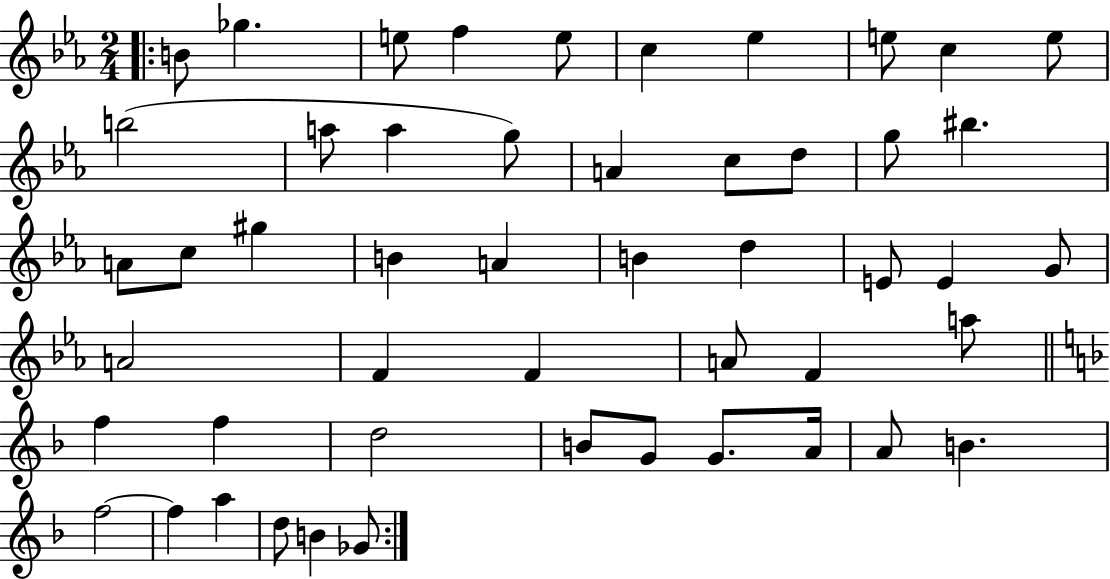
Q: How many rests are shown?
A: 0